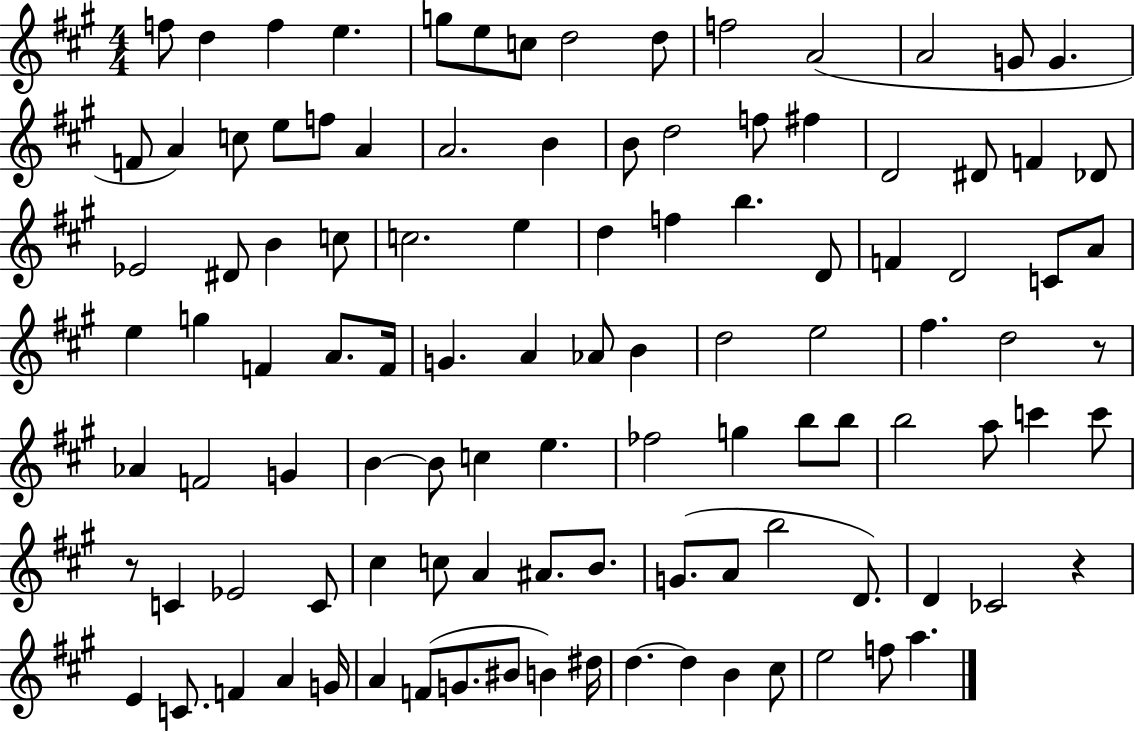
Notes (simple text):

F5/e D5/q F5/q E5/q. G5/e E5/e C5/e D5/h D5/e F5/h A4/h A4/h G4/e G4/q. F4/e A4/q C5/e E5/e F5/e A4/q A4/h. B4/q B4/e D5/h F5/e F#5/q D4/h D#4/e F4/q Db4/e Eb4/h D#4/e B4/q C5/e C5/h. E5/q D5/q F5/q B5/q. D4/e F4/q D4/h C4/e A4/e E5/q G5/q F4/q A4/e. F4/s G4/q. A4/q Ab4/e B4/q D5/h E5/h F#5/q. D5/h R/e Ab4/q F4/h G4/q B4/q B4/e C5/q E5/q. Fb5/h G5/q B5/e B5/e B5/h A5/e C6/q C6/e R/e C4/q Eb4/h C4/e C#5/q C5/e A4/q A#4/e. B4/e. G4/e. A4/e B5/h D4/e. D4/q Cb4/h R/q E4/q C4/e. F4/q A4/q G4/s A4/q F4/e G4/e. B#4/e B4/q D#5/s D5/q. D5/q B4/q C#5/e E5/h F5/e A5/q.